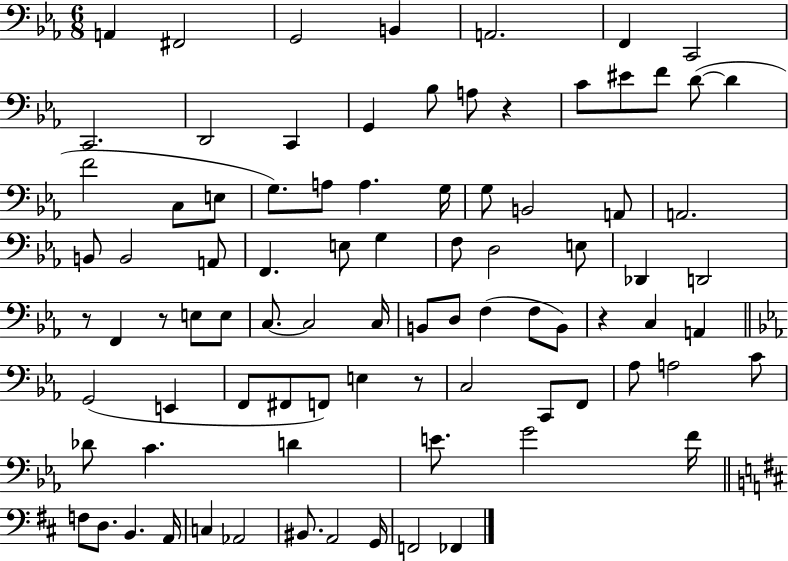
{
  \clef bass
  \numericTimeSignature
  \time 6/8
  \key ees \major
  a,4 fis,2 | g,2 b,4 | a,2. | f,4 c,2 | \break c,2. | d,2 c,4 | g,4 bes8 a8 r4 | c'8 eis'8 f'8 d'8~( d'4 | \break f'2 c8 e8 | g8.) a8 a4. g16 | g8 b,2 a,8 | a,2. | \break b,8 b,2 a,8 | f,4. e8 g4 | f8 d2 e8 | des,4 d,2 | \break r8 f,4 r8 e8 e8 | c8.~ c2 c16 | b,8 d8 f4( f8 b,8) | r4 c4 a,4 | \break \bar "||" \break \key ees \major g,2( e,4 | f,8 fis,8 f,8) e4 r8 | c2 c,8 f,8 | aes8 a2 c'8 | \break des'8 c'4. d'4 | e'8. g'2 f'16 | \bar "||" \break \key d \major f8 d8. b,4. a,16 | c4 aes,2 | bis,8. a,2 g,16 | f,2 fes,4 | \break \bar "|."
}